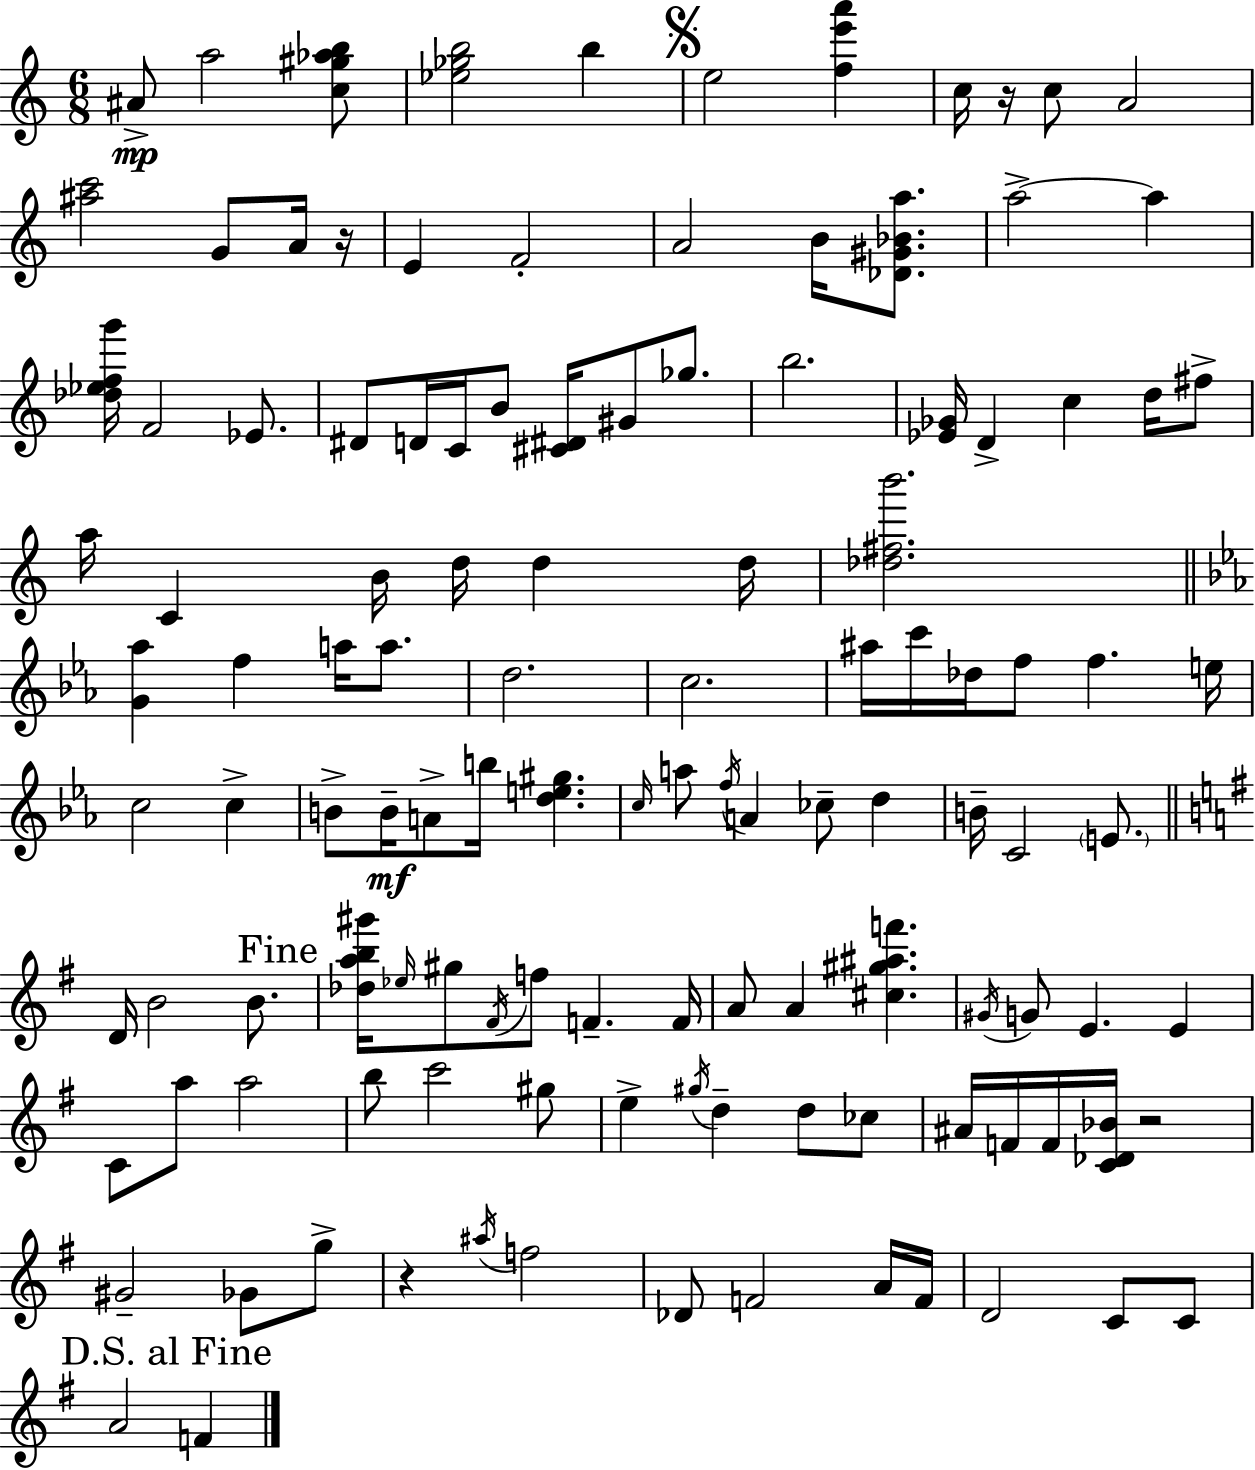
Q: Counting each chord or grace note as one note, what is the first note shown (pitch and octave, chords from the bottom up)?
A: A#4